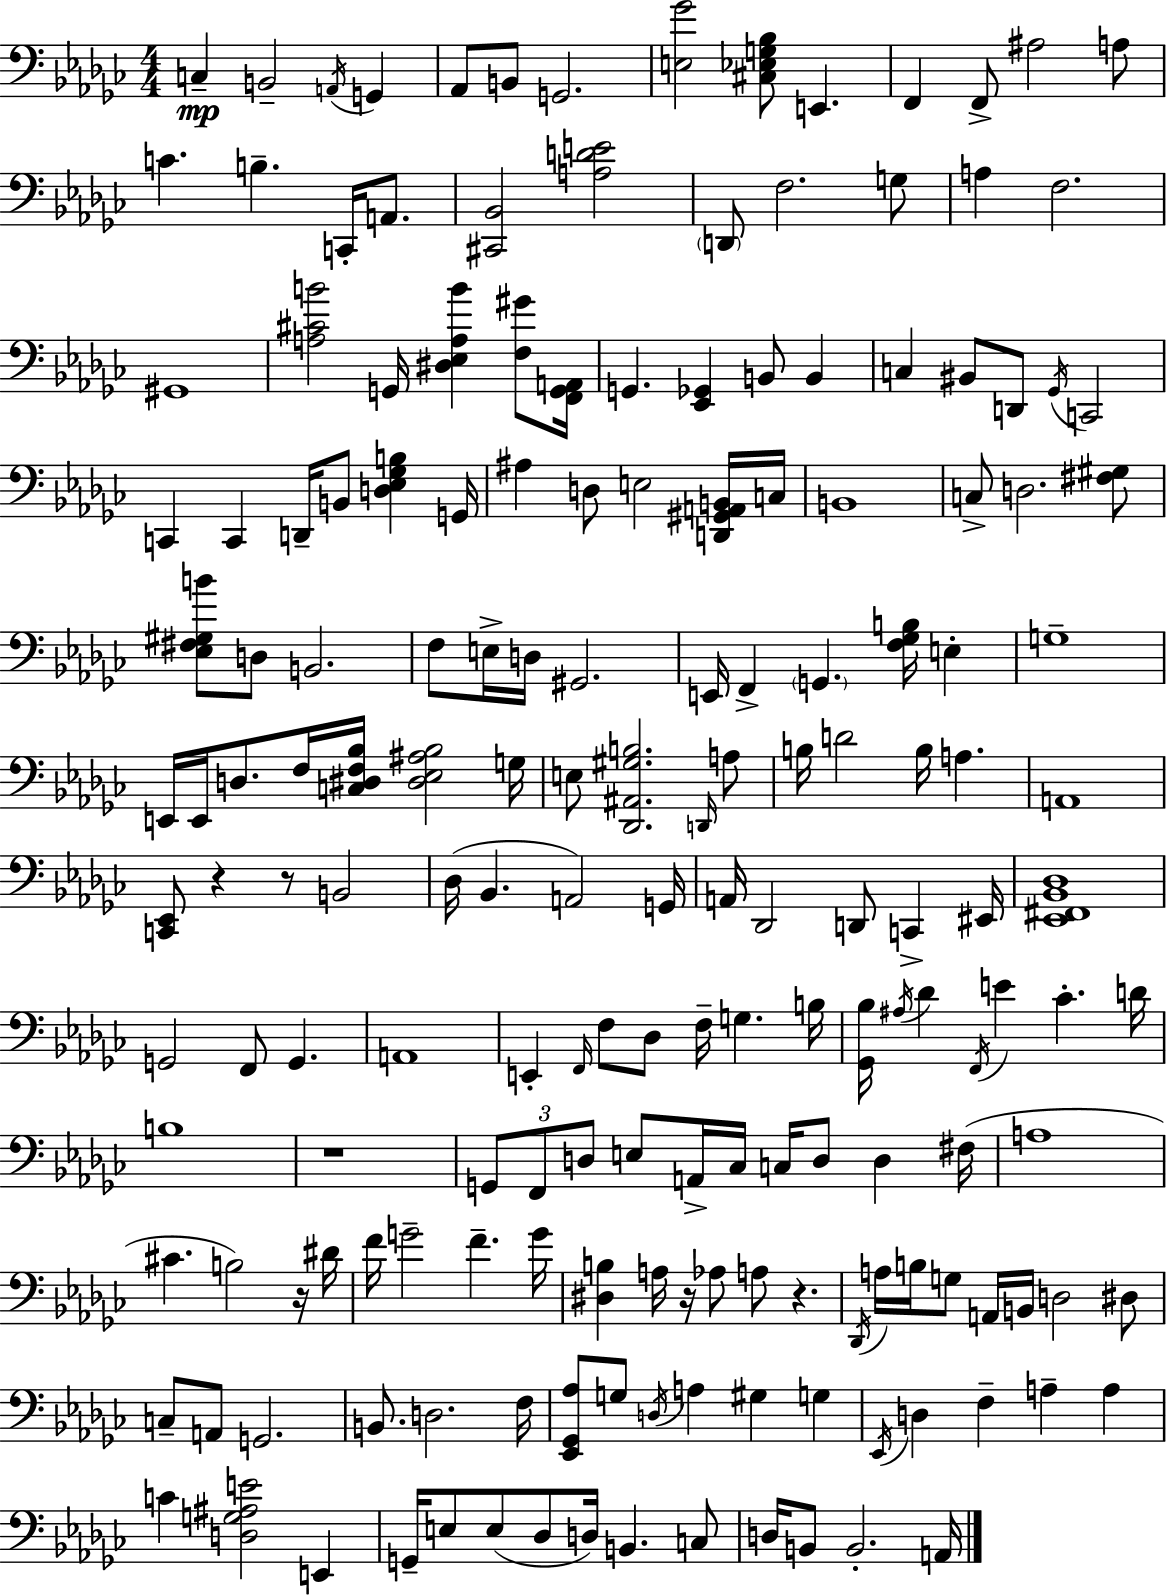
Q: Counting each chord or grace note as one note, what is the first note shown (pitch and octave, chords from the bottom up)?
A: C3